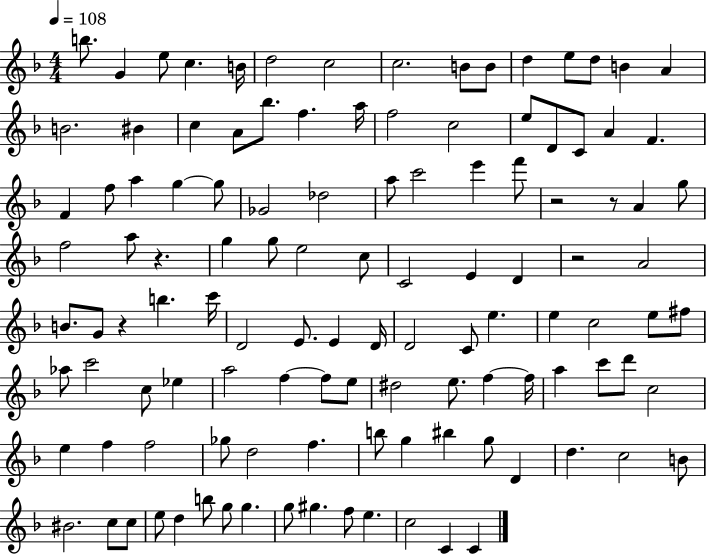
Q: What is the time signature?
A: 4/4